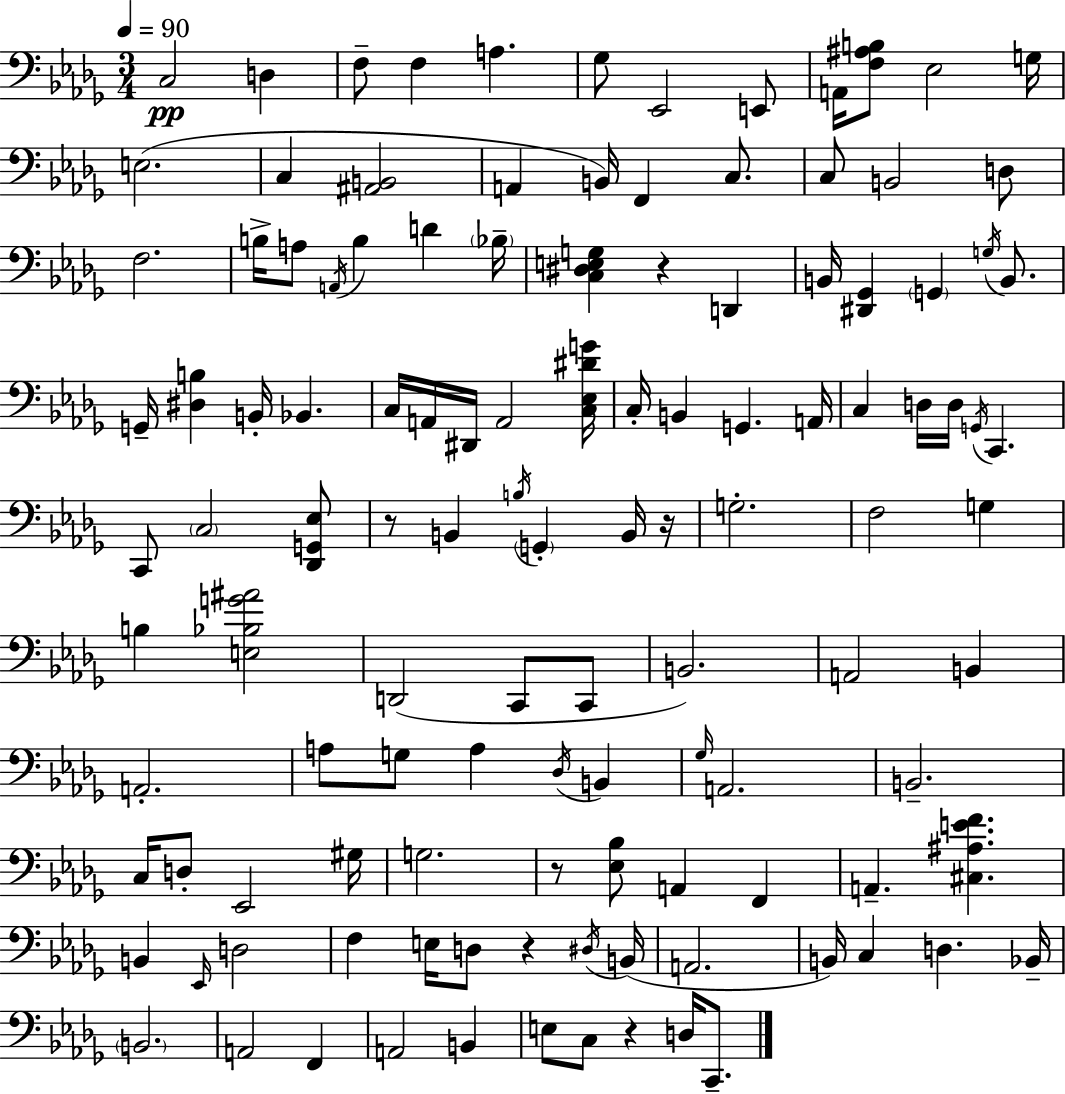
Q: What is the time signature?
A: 3/4